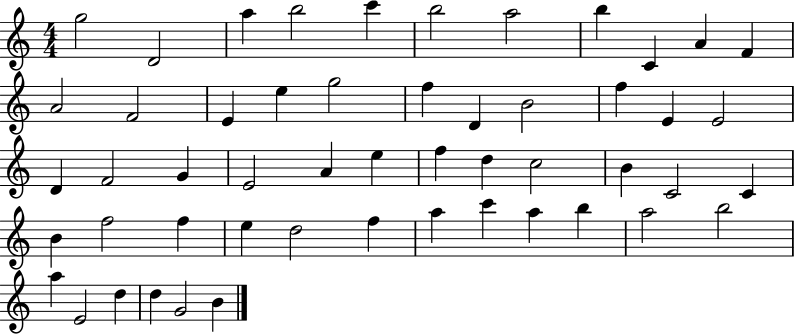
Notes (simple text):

G5/h D4/h A5/q B5/h C6/q B5/h A5/h B5/q C4/q A4/q F4/q A4/h F4/h E4/q E5/q G5/h F5/q D4/q B4/h F5/q E4/q E4/h D4/q F4/h G4/q E4/h A4/q E5/q F5/q D5/q C5/h B4/q C4/h C4/q B4/q F5/h F5/q E5/q D5/h F5/q A5/q C6/q A5/q B5/q A5/h B5/h A5/q E4/h D5/q D5/q G4/h B4/q